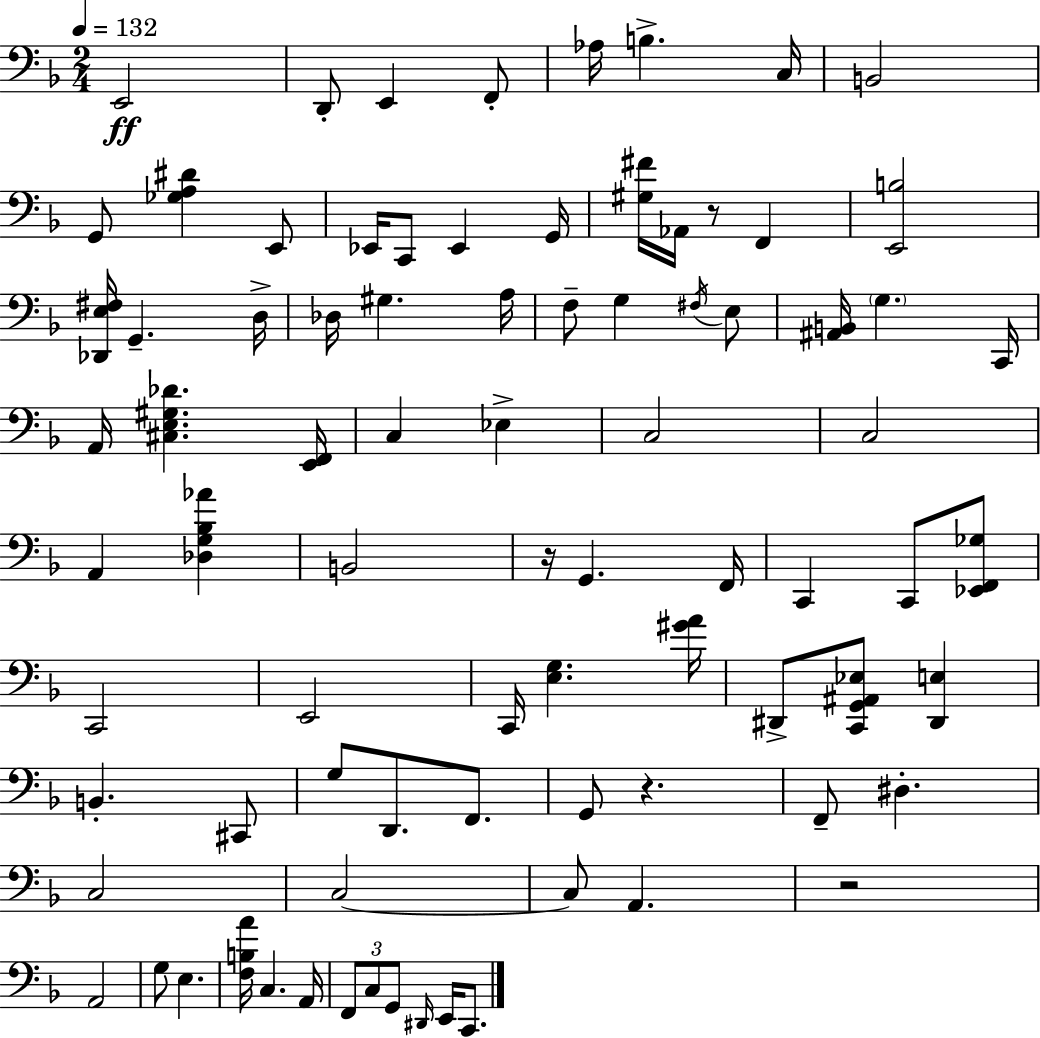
{
  \clef bass
  \numericTimeSignature
  \time 2/4
  \key f \major
  \tempo 4 = 132
  e,2\ff | d,8-. e,4 f,8-. | aes16 b4.-> c16 | b,2 | \break g,8 <ges a dis'>4 e,8 | ees,16 c,8 ees,4 g,16 | <gis fis'>16 aes,16 r8 f,4 | <e, b>2 | \break <des, e fis>16 g,4.-- d16-> | des16 gis4. a16 | f8-- g4 \acciaccatura { fis16 } e8 | <ais, b,>16 \parenthesize g4. c,16 | \break a,16 <cis e gis des'>4. <e, f,>16 | c4 ees4-> | c2 | c2 | \break a,4 <des g bes aes'>4 | b,2 | r16 g,4. f,16 | c,4 c,8 <ees, f, ges>8 | \break c,2 | e,2 | c,16 <e g>4. <gis' a'>16 | dis,8-> <c, g, ais, ees>8 <dis, e>4 | \break b,4.-. cis,8 | g8 d,8. f,8. | g,8 r4. | f,8-- dis4.-. | \break c2 | c2~ | c8 a,4. | r2 | \break a,2 | g8 e4. | <f b a'>16 c4. a,16 | \tuplet 3/2 { f,8 c8 g,8 } \grace { dis,16 } e,16 c,8. | \break \bar "|."
}